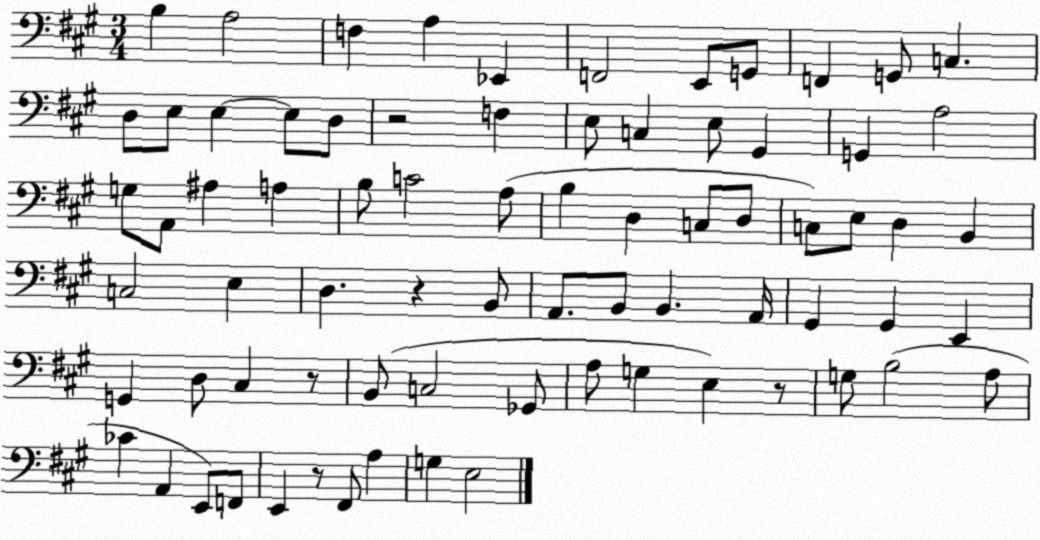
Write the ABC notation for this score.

X:1
T:
M:3/4
L:1/8
K:A clef=bass
B,2 A,4 | =F,2 A,2 _E,,2 | =F,,4 E,, =G,, | =F,,2 =G,, =C,3 |
D, E, E,2- E, D, | z4 =F,2 | E, =C,2 E, G,,2 | =G,,2 A,4 |
=G, A,, ^A,2 =A,2 | B, =C4 (A, | B,2 D,2 =C, D, | =C,) E, D,2 B,,2 |
=C,4 E,2 | D,3 z2 B,, | A,,3/2 B,, B,,3 A,,/2 | G,,2 G,,2 E,,2 |
=G,,2 D, C,2 z | (B,, =C,4 _G,, | A, =G,2 E,2) z | =G, (B,4 A, |
_C2 A,,2 E,,) =F,, | E,,2 z F,, A,2 | =G,2 E,4 |]